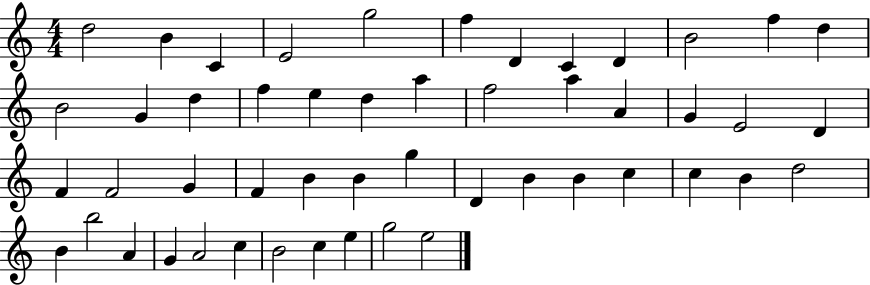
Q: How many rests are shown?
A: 0